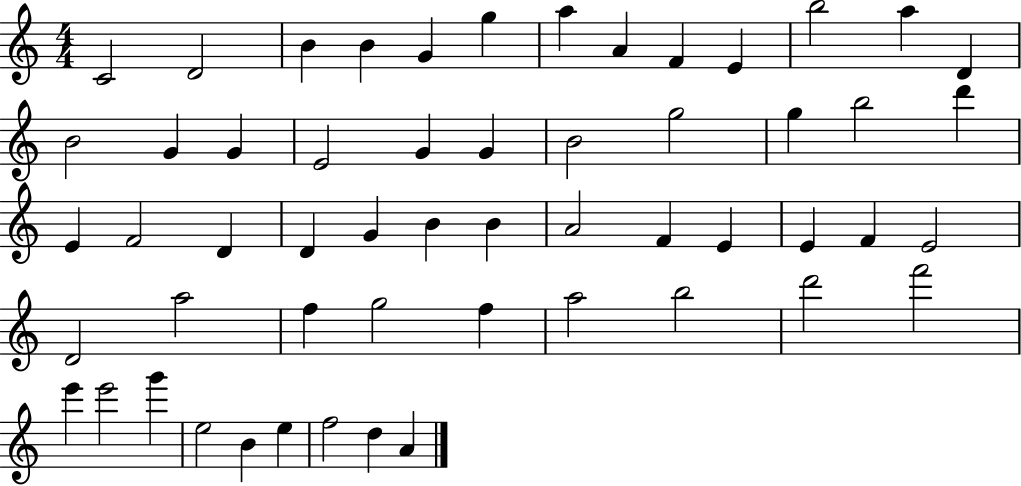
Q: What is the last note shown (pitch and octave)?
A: A4